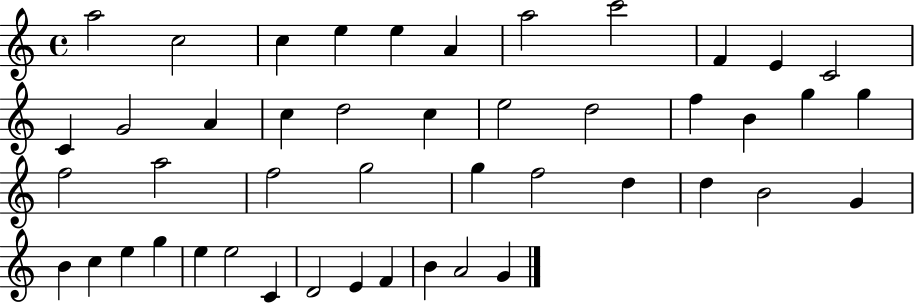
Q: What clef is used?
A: treble